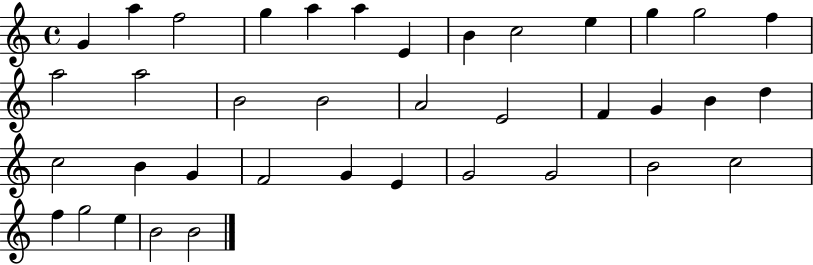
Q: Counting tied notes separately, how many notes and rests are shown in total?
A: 38